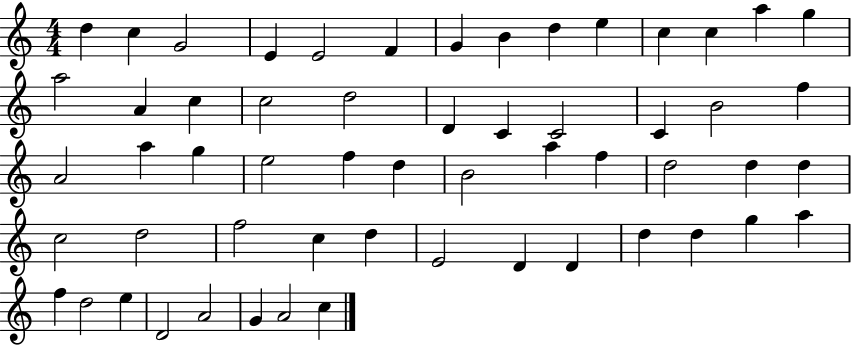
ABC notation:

X:1
T:
M:4/4
L:1/8
K:C
d2 c2 G4 | E2 E4 F2 | G2 B2 d2 e2 | c2 c2 a2 g2 |
a4 A2 c2 | c4 d4 | D2 C2 C4 | C2 B4 f2 |
A4 a2 g2 | e4 f2 d2 | B4 a2 f2 | d4 d2 d2 |
c4 d4 | f4 c2 d2 | E4 D2 D2 | d2 d2 g2 a2 |
f2 d4 e2 | D4 A4 | G2 A4 c2 |]